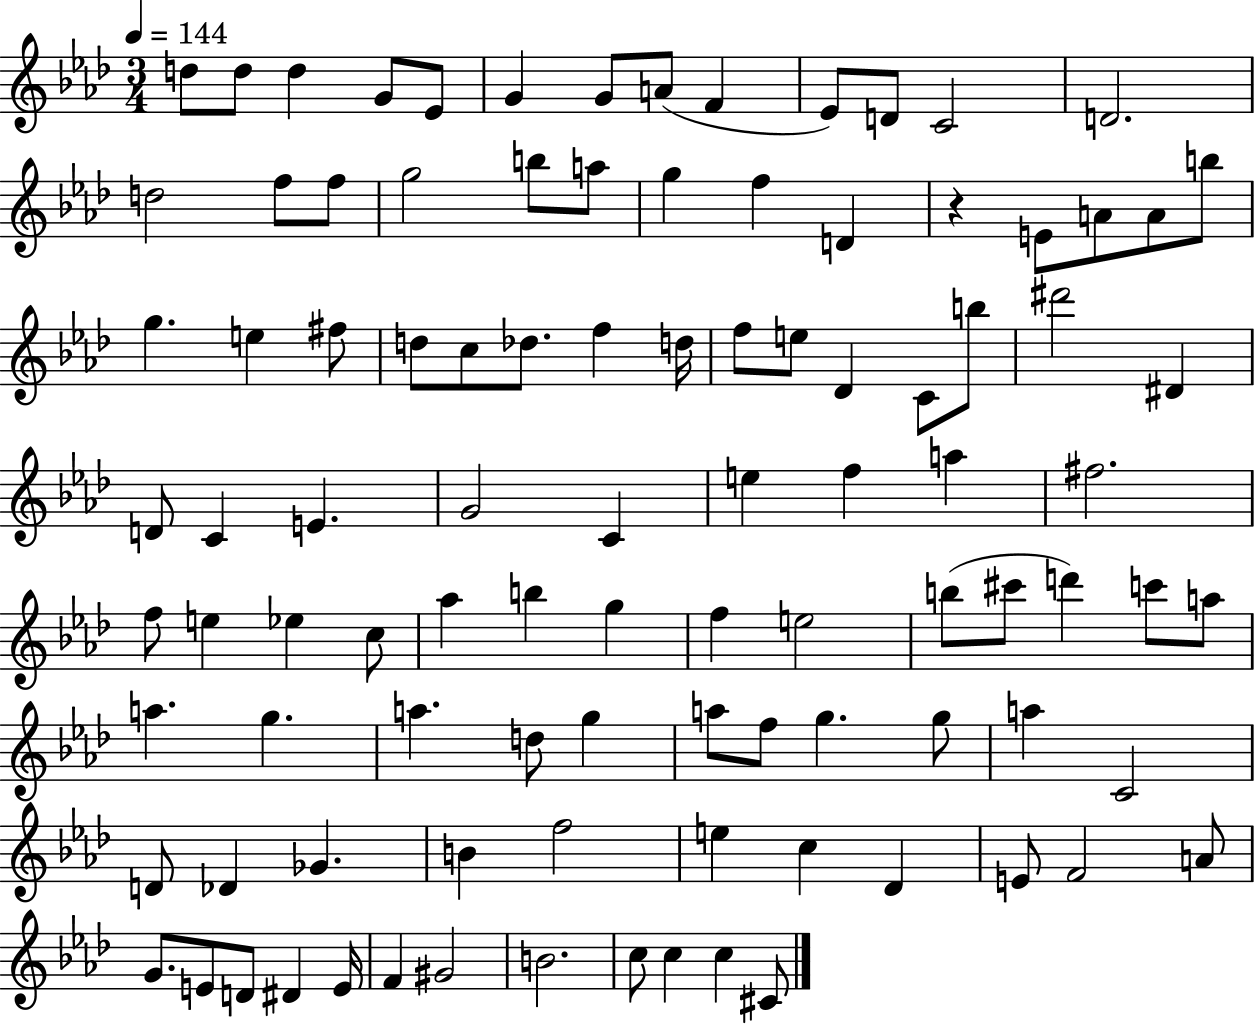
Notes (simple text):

D5/e D5/e D5/q G4/e Eb4/e G4/q G4/e A4/e F4/q Eb4/e D4/e C4/h D4/h. D5/h F5/e F5/e G5/h B5/e A5/e G5/q F5/q D4/q R/q E4/e A4/e A4/e B5/e G5/q. E5/q F#5/e D5/e C5/e Db5/e. F5/q D5/s F5/e E5/e Db4/q C4/e B5/e D#6/h D#4/q D4/e C4/q E4/q. G4/h C4/q E5/q F5/q A5/q F#5/h. F5/e E5/q Eb5/q C5/e Ab5/q B5/q G5/q F5/q E5/h B5/e C#6/e D6/q C6/e A5/e A5/q. G5/q. A5/q. D5/e G5/q A5/e F5/e G5/q. G5/e A5/q C4/h D4/e Db4/q Gb4/q. B4/q F5/h E5/q C5/q Db4/q E4/e F4/h A4/e G4/e. E4/e D4/e D#4/q E4/s F4/q G#4/h B4/h. C5/e C5/q C5/q C#4/e